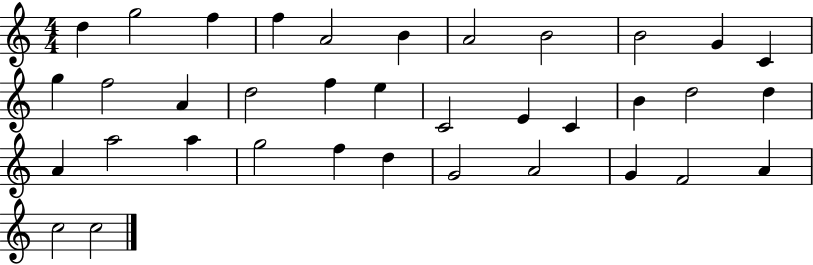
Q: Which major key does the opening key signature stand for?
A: C major